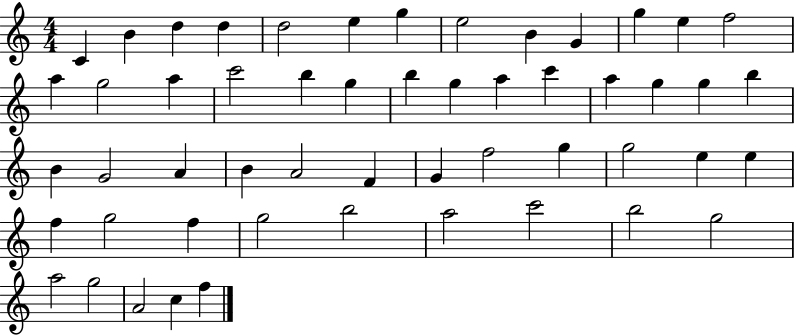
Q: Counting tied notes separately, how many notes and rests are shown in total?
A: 53